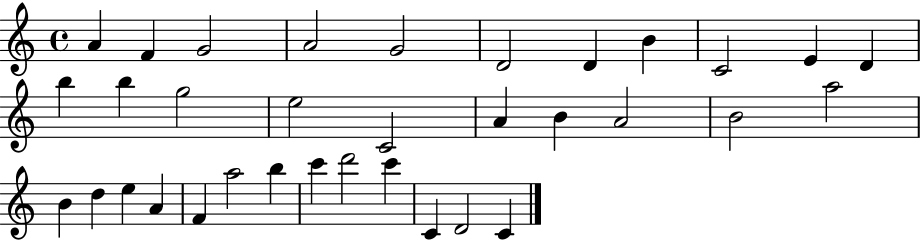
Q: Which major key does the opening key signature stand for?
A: C major